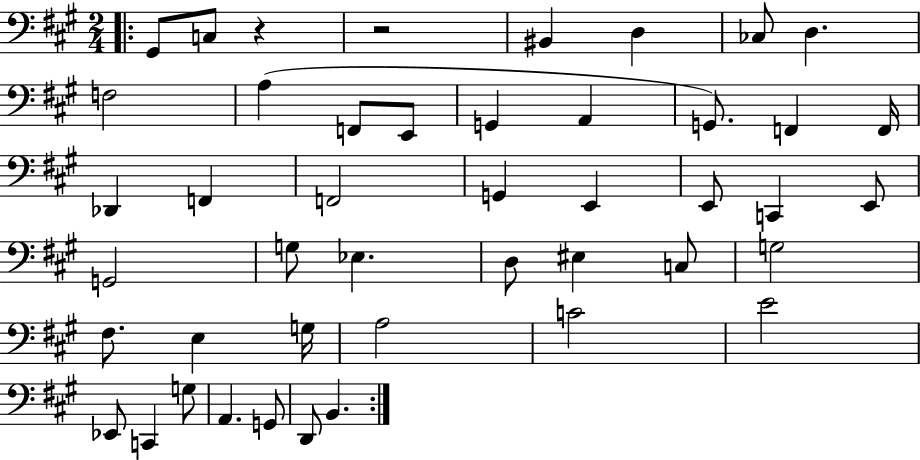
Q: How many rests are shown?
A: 2